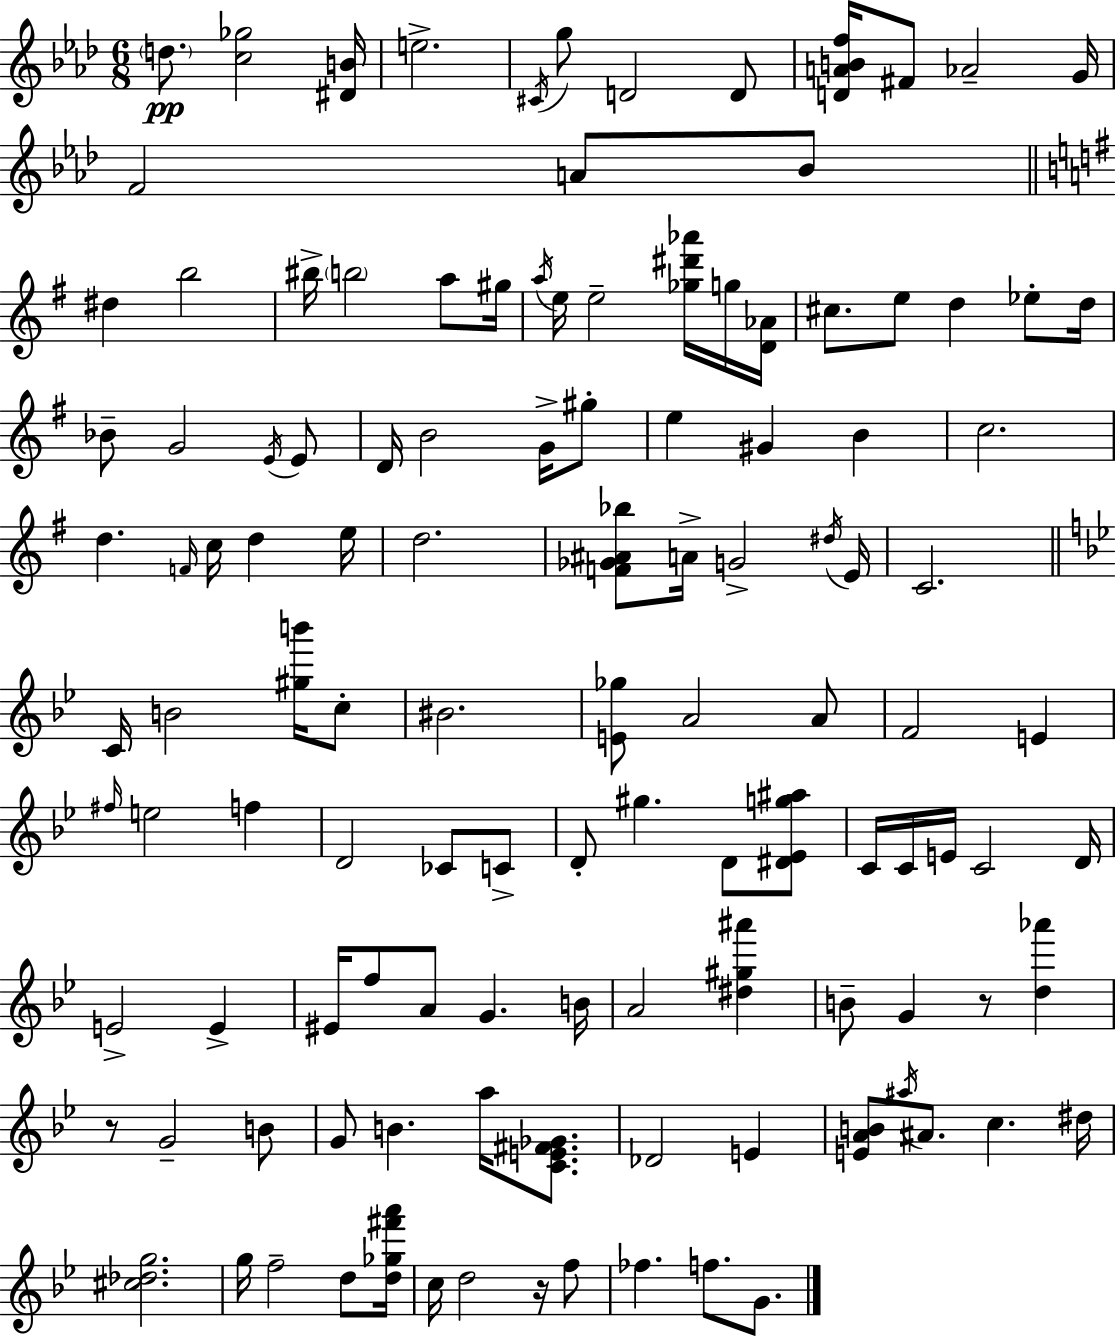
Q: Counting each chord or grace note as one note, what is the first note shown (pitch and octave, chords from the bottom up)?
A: D5